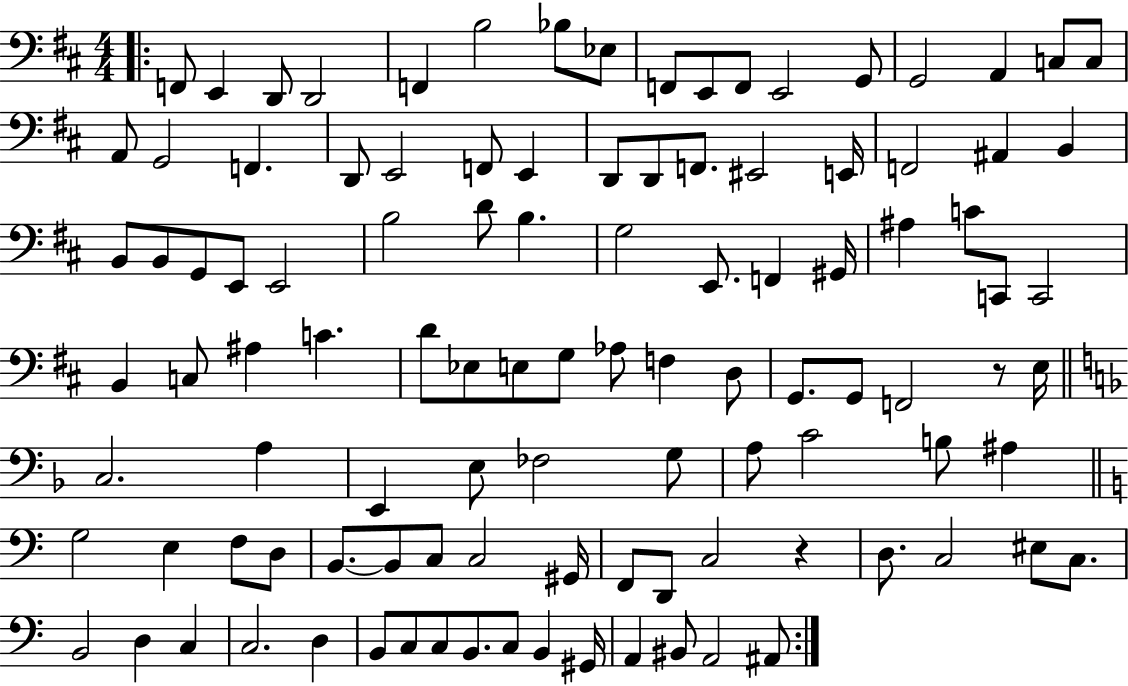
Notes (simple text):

F2/e E2/q D2/e D2/h F2/q B3/h Bb3/e Eb3/e F2/e E2/e F2/e E2/h G2/e G2/h A2/q C3/e C3/e A2/e G2/h F2/q. D2/e E2/h F2/e E2/q D2/e D2/e F2/e. E#2/h E2/s F2/h A#2/q B2/q B2/e B2/e G2/e E2/e E2/h B3/h D4/e B3/q. G3/h E2/e. F2/q G#2/s A#3/q C4/e C2/e C2/h B2/q C3/e A#3/q C4/q. D4/e Eb3/e E3/e G3/e Ab3/e F3/q D3/e G2/e. G2/e F2/h R/e E3/s C3/h. A3/q E2/q E3/e Fb3/h G3/e A3/e C4/h B3/e A#3/q G3/h E3/q F3/e D3/e B2/e. B2/e C3/e C3/h G#2/s F2/e D2/e C3/h R/q D3/e. C3/h E#3/e C3/e. B2/h D3/q C3/q C3/h. D3/q B2/e C3/e C3/e B2/e. C3/e B2/q G#2/s A2/q B#2/e A2/h A#2/e